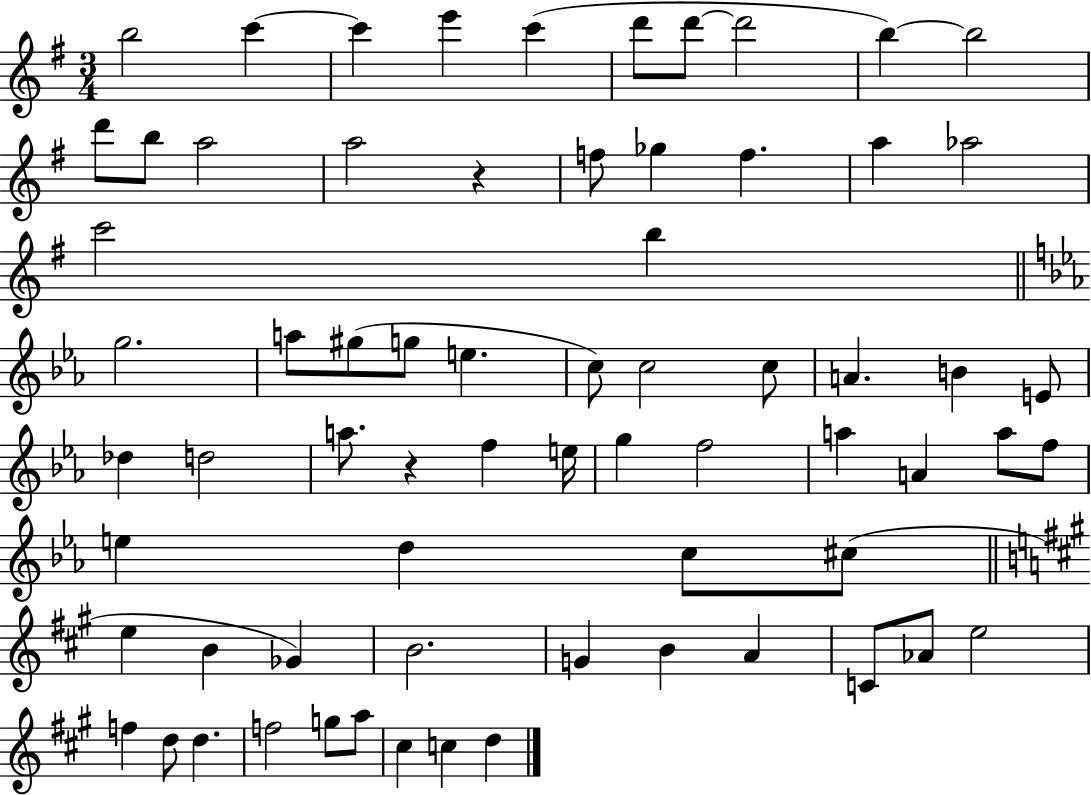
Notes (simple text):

B5/h C6/q C6/q E6/q C6/q D6/e D6/e D6/h B5/q B5/h D6/e B5/e A5/h A5/h R/q F5/e Gb5/q F5/q. A5/q Ab5/h C6/h B5/q G5/h. A5/e G#5/e G5/e E5/q. C5/e C5/h C5/e A4/q. B4/q E4/e Db5/q D5/h A5/e. R/q F5/q E5/s G5/q F5/h A5/q A4/q A5/e F5/e E5/q D5/q C5/e C#5/e E5/q B4/q Gb4/q B4/h. G4/q B4/q A4/q C4/e Ab4/e E5/h F5/q D5/e D5/q. F5/h G5/e A5/e C#5/q C5/q D5/q